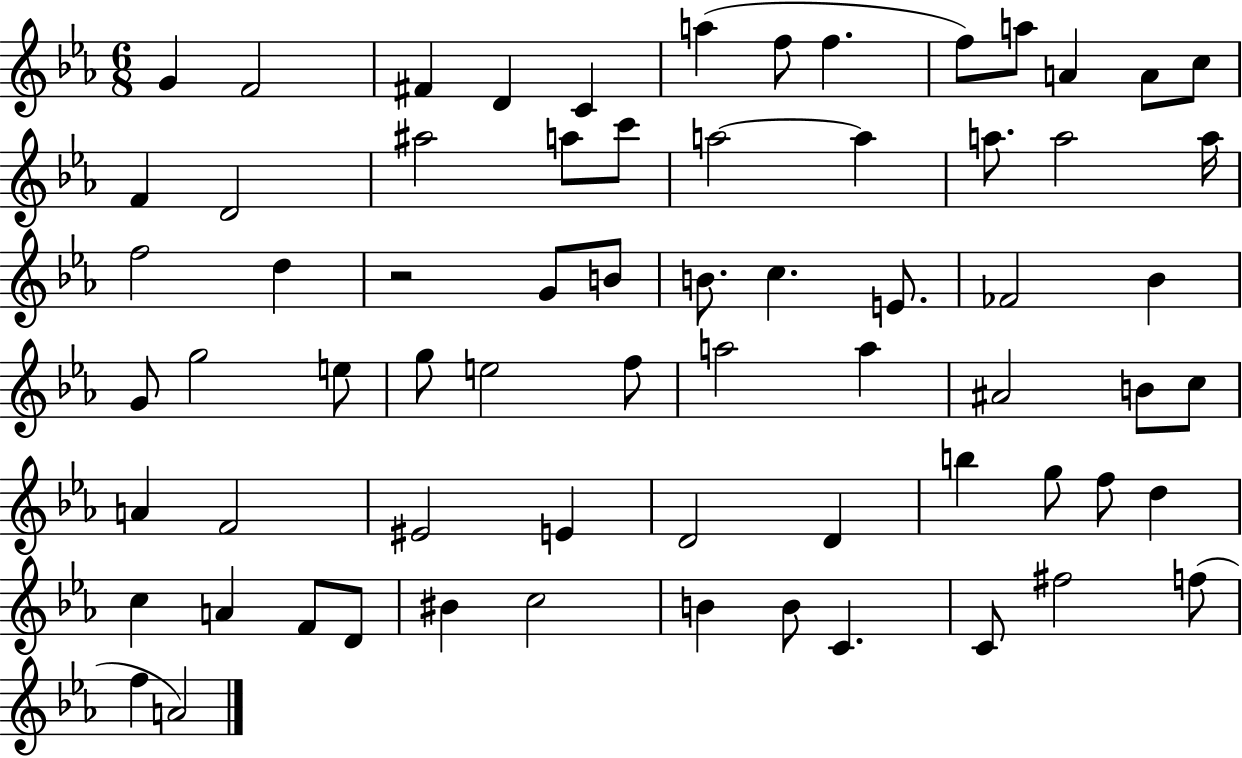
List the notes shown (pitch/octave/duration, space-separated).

G4/q F4/h F#4/q D4/q C4/q A5/q F5/e F5/q. F5/e A5/e A4/q A4/e C5/e F4/q D4/h A#5/h A5/e C6/e A5/h A5/q A5/e. A5/h A5/s F5/h D5/q R/h G4/e B4/e B4/e. C5/q. E4/e. Fb4/h Bb4/q G4/e G5/h E5/e G5/e E5/h F5/e A5/h A5/q A#4/h B4/e C5/e A4/q F4/h E#4/h E4/q D4/h D4/q B5/q G5/e F5/e D5/q C5/q A4/q F4/e D4/e B#4/q C5/h B4/q B4/e C4/q. C4/e F#5/h F5/e F5/q A4/h